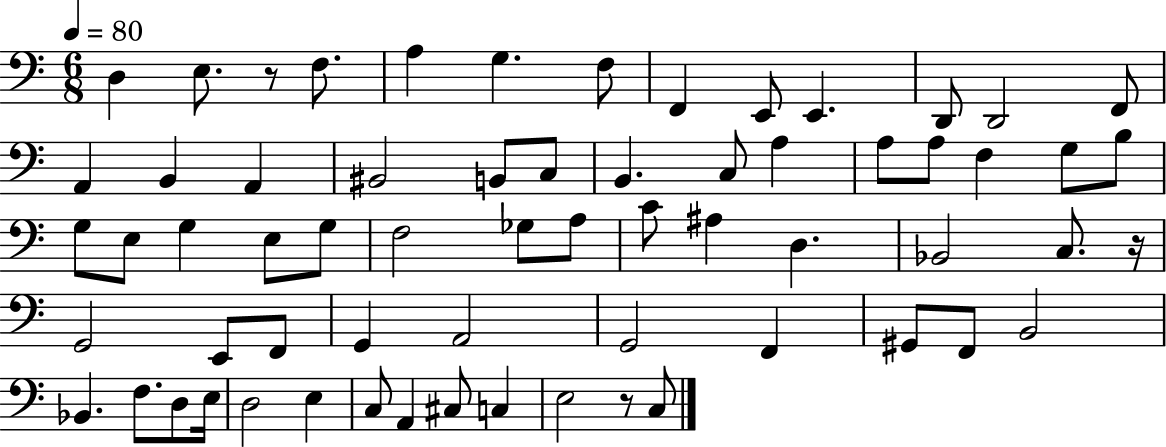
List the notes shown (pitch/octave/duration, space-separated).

D3/q E3/e. R/e F3/e. A3/q G3/q. F3/e F2/q E2/e E2/q. D2/e D2/h F2/e A2/q B2/q A2/q B#2/h B2/e C3/e B2/q. C3/e A3/q A3/e A3/e F3/q G3/e B3/e G3/e E3/e G3/q E3/e G3/e F3/h Gb3/e A3/e C4/e A#3/q D3/q. Bb2/h C3/e. R/s G2/h E2/e F2/e G2/q A2/h G2/h F2/q G#2/e F2/e B2/h Bb2/q. F3/e. D3/e E3/s D3/h E3/q C3/e A2/q C#3/e C3/q E3/h R/e C3/e